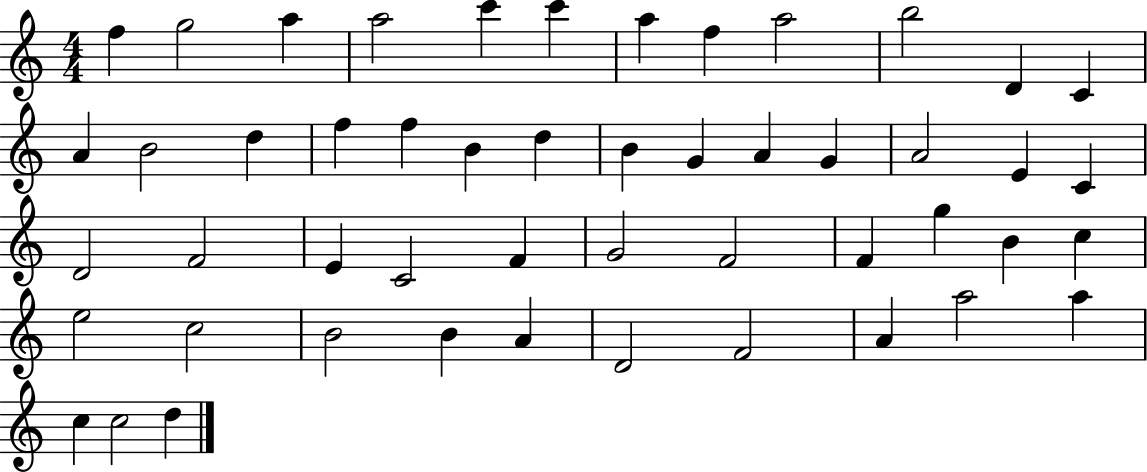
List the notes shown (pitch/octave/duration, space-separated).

F5/q G5/h A5/q A5/h C6/q C6/q A5/q F5/q A5/h B5/h D4/q C4/q A4/q B4/h D5/q F5/q F5/q B4/q D5/q B4/q G4/q A4/q G4/q A4/h E4/q C4/q D4/h F4/h E4/q C4/h F4/q G4/h F4/h F4/q G5/q B4/q C5/q E5/h C5/h B4/h B4/q A4/q D4/h F4/h A4/q A5/h A5/q C5/q C5/h D5/q